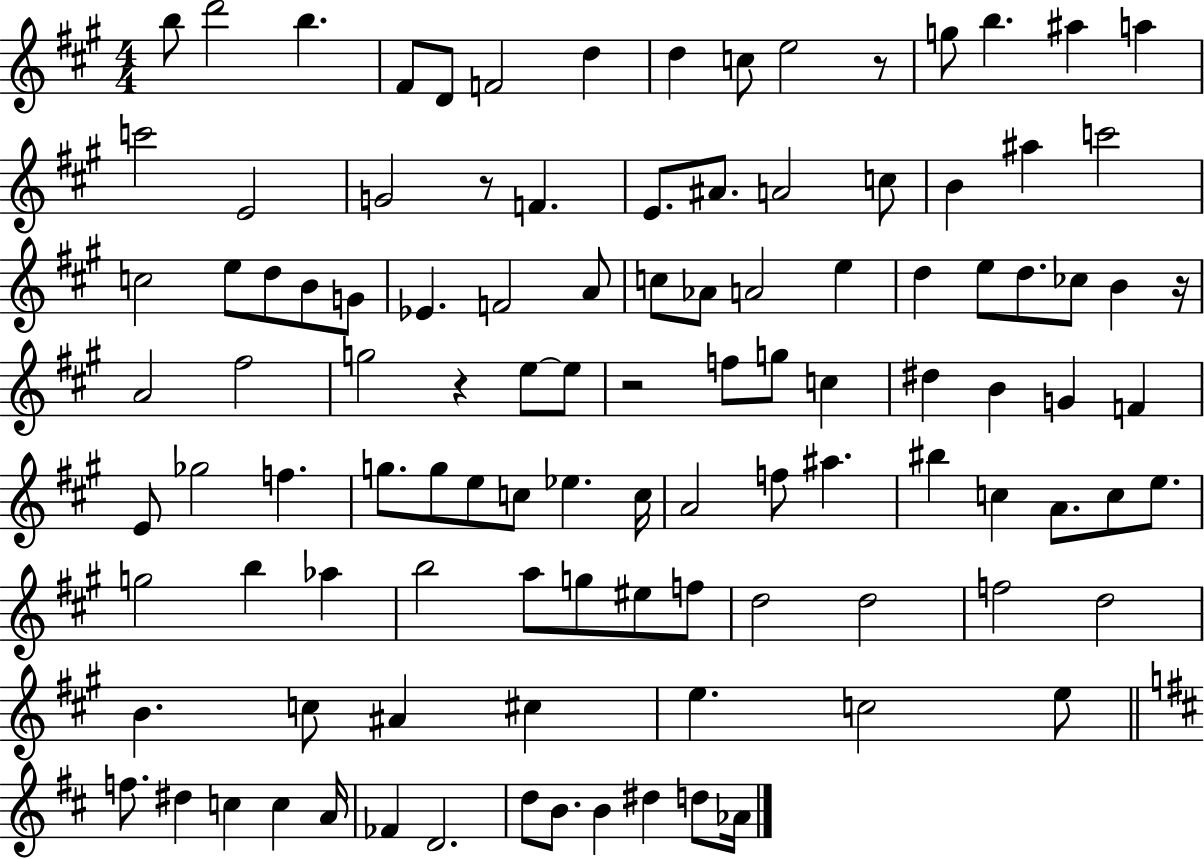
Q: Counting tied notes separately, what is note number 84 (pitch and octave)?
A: B4